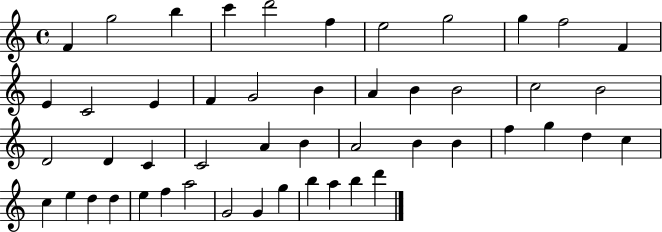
{
  \clef treble
  \time 4/4
  \defaultTimeSignature
  \key c \major
  f'4 g''2 b''4 | c'''4 d'''2 f''4 | e''2 g''2 | g''4 f''2 f'4 | \break e'4 c'2 e'4 | f'4 g'2 b'4 | a'4 b'4 b'2 | c''2 b'2 | \break d'2 d'4 c'4 | c'2 a'4 b'4 | a'2 b'4 b'4 | f''4 g''4 d''4 c''4 | \break c''4 e''4 d''4 d''4 | e''4 f''4 a''2 | g'2 g'4 g''4 | b''4 a''4 b''4 d'''4 | \break \bar "|."
}